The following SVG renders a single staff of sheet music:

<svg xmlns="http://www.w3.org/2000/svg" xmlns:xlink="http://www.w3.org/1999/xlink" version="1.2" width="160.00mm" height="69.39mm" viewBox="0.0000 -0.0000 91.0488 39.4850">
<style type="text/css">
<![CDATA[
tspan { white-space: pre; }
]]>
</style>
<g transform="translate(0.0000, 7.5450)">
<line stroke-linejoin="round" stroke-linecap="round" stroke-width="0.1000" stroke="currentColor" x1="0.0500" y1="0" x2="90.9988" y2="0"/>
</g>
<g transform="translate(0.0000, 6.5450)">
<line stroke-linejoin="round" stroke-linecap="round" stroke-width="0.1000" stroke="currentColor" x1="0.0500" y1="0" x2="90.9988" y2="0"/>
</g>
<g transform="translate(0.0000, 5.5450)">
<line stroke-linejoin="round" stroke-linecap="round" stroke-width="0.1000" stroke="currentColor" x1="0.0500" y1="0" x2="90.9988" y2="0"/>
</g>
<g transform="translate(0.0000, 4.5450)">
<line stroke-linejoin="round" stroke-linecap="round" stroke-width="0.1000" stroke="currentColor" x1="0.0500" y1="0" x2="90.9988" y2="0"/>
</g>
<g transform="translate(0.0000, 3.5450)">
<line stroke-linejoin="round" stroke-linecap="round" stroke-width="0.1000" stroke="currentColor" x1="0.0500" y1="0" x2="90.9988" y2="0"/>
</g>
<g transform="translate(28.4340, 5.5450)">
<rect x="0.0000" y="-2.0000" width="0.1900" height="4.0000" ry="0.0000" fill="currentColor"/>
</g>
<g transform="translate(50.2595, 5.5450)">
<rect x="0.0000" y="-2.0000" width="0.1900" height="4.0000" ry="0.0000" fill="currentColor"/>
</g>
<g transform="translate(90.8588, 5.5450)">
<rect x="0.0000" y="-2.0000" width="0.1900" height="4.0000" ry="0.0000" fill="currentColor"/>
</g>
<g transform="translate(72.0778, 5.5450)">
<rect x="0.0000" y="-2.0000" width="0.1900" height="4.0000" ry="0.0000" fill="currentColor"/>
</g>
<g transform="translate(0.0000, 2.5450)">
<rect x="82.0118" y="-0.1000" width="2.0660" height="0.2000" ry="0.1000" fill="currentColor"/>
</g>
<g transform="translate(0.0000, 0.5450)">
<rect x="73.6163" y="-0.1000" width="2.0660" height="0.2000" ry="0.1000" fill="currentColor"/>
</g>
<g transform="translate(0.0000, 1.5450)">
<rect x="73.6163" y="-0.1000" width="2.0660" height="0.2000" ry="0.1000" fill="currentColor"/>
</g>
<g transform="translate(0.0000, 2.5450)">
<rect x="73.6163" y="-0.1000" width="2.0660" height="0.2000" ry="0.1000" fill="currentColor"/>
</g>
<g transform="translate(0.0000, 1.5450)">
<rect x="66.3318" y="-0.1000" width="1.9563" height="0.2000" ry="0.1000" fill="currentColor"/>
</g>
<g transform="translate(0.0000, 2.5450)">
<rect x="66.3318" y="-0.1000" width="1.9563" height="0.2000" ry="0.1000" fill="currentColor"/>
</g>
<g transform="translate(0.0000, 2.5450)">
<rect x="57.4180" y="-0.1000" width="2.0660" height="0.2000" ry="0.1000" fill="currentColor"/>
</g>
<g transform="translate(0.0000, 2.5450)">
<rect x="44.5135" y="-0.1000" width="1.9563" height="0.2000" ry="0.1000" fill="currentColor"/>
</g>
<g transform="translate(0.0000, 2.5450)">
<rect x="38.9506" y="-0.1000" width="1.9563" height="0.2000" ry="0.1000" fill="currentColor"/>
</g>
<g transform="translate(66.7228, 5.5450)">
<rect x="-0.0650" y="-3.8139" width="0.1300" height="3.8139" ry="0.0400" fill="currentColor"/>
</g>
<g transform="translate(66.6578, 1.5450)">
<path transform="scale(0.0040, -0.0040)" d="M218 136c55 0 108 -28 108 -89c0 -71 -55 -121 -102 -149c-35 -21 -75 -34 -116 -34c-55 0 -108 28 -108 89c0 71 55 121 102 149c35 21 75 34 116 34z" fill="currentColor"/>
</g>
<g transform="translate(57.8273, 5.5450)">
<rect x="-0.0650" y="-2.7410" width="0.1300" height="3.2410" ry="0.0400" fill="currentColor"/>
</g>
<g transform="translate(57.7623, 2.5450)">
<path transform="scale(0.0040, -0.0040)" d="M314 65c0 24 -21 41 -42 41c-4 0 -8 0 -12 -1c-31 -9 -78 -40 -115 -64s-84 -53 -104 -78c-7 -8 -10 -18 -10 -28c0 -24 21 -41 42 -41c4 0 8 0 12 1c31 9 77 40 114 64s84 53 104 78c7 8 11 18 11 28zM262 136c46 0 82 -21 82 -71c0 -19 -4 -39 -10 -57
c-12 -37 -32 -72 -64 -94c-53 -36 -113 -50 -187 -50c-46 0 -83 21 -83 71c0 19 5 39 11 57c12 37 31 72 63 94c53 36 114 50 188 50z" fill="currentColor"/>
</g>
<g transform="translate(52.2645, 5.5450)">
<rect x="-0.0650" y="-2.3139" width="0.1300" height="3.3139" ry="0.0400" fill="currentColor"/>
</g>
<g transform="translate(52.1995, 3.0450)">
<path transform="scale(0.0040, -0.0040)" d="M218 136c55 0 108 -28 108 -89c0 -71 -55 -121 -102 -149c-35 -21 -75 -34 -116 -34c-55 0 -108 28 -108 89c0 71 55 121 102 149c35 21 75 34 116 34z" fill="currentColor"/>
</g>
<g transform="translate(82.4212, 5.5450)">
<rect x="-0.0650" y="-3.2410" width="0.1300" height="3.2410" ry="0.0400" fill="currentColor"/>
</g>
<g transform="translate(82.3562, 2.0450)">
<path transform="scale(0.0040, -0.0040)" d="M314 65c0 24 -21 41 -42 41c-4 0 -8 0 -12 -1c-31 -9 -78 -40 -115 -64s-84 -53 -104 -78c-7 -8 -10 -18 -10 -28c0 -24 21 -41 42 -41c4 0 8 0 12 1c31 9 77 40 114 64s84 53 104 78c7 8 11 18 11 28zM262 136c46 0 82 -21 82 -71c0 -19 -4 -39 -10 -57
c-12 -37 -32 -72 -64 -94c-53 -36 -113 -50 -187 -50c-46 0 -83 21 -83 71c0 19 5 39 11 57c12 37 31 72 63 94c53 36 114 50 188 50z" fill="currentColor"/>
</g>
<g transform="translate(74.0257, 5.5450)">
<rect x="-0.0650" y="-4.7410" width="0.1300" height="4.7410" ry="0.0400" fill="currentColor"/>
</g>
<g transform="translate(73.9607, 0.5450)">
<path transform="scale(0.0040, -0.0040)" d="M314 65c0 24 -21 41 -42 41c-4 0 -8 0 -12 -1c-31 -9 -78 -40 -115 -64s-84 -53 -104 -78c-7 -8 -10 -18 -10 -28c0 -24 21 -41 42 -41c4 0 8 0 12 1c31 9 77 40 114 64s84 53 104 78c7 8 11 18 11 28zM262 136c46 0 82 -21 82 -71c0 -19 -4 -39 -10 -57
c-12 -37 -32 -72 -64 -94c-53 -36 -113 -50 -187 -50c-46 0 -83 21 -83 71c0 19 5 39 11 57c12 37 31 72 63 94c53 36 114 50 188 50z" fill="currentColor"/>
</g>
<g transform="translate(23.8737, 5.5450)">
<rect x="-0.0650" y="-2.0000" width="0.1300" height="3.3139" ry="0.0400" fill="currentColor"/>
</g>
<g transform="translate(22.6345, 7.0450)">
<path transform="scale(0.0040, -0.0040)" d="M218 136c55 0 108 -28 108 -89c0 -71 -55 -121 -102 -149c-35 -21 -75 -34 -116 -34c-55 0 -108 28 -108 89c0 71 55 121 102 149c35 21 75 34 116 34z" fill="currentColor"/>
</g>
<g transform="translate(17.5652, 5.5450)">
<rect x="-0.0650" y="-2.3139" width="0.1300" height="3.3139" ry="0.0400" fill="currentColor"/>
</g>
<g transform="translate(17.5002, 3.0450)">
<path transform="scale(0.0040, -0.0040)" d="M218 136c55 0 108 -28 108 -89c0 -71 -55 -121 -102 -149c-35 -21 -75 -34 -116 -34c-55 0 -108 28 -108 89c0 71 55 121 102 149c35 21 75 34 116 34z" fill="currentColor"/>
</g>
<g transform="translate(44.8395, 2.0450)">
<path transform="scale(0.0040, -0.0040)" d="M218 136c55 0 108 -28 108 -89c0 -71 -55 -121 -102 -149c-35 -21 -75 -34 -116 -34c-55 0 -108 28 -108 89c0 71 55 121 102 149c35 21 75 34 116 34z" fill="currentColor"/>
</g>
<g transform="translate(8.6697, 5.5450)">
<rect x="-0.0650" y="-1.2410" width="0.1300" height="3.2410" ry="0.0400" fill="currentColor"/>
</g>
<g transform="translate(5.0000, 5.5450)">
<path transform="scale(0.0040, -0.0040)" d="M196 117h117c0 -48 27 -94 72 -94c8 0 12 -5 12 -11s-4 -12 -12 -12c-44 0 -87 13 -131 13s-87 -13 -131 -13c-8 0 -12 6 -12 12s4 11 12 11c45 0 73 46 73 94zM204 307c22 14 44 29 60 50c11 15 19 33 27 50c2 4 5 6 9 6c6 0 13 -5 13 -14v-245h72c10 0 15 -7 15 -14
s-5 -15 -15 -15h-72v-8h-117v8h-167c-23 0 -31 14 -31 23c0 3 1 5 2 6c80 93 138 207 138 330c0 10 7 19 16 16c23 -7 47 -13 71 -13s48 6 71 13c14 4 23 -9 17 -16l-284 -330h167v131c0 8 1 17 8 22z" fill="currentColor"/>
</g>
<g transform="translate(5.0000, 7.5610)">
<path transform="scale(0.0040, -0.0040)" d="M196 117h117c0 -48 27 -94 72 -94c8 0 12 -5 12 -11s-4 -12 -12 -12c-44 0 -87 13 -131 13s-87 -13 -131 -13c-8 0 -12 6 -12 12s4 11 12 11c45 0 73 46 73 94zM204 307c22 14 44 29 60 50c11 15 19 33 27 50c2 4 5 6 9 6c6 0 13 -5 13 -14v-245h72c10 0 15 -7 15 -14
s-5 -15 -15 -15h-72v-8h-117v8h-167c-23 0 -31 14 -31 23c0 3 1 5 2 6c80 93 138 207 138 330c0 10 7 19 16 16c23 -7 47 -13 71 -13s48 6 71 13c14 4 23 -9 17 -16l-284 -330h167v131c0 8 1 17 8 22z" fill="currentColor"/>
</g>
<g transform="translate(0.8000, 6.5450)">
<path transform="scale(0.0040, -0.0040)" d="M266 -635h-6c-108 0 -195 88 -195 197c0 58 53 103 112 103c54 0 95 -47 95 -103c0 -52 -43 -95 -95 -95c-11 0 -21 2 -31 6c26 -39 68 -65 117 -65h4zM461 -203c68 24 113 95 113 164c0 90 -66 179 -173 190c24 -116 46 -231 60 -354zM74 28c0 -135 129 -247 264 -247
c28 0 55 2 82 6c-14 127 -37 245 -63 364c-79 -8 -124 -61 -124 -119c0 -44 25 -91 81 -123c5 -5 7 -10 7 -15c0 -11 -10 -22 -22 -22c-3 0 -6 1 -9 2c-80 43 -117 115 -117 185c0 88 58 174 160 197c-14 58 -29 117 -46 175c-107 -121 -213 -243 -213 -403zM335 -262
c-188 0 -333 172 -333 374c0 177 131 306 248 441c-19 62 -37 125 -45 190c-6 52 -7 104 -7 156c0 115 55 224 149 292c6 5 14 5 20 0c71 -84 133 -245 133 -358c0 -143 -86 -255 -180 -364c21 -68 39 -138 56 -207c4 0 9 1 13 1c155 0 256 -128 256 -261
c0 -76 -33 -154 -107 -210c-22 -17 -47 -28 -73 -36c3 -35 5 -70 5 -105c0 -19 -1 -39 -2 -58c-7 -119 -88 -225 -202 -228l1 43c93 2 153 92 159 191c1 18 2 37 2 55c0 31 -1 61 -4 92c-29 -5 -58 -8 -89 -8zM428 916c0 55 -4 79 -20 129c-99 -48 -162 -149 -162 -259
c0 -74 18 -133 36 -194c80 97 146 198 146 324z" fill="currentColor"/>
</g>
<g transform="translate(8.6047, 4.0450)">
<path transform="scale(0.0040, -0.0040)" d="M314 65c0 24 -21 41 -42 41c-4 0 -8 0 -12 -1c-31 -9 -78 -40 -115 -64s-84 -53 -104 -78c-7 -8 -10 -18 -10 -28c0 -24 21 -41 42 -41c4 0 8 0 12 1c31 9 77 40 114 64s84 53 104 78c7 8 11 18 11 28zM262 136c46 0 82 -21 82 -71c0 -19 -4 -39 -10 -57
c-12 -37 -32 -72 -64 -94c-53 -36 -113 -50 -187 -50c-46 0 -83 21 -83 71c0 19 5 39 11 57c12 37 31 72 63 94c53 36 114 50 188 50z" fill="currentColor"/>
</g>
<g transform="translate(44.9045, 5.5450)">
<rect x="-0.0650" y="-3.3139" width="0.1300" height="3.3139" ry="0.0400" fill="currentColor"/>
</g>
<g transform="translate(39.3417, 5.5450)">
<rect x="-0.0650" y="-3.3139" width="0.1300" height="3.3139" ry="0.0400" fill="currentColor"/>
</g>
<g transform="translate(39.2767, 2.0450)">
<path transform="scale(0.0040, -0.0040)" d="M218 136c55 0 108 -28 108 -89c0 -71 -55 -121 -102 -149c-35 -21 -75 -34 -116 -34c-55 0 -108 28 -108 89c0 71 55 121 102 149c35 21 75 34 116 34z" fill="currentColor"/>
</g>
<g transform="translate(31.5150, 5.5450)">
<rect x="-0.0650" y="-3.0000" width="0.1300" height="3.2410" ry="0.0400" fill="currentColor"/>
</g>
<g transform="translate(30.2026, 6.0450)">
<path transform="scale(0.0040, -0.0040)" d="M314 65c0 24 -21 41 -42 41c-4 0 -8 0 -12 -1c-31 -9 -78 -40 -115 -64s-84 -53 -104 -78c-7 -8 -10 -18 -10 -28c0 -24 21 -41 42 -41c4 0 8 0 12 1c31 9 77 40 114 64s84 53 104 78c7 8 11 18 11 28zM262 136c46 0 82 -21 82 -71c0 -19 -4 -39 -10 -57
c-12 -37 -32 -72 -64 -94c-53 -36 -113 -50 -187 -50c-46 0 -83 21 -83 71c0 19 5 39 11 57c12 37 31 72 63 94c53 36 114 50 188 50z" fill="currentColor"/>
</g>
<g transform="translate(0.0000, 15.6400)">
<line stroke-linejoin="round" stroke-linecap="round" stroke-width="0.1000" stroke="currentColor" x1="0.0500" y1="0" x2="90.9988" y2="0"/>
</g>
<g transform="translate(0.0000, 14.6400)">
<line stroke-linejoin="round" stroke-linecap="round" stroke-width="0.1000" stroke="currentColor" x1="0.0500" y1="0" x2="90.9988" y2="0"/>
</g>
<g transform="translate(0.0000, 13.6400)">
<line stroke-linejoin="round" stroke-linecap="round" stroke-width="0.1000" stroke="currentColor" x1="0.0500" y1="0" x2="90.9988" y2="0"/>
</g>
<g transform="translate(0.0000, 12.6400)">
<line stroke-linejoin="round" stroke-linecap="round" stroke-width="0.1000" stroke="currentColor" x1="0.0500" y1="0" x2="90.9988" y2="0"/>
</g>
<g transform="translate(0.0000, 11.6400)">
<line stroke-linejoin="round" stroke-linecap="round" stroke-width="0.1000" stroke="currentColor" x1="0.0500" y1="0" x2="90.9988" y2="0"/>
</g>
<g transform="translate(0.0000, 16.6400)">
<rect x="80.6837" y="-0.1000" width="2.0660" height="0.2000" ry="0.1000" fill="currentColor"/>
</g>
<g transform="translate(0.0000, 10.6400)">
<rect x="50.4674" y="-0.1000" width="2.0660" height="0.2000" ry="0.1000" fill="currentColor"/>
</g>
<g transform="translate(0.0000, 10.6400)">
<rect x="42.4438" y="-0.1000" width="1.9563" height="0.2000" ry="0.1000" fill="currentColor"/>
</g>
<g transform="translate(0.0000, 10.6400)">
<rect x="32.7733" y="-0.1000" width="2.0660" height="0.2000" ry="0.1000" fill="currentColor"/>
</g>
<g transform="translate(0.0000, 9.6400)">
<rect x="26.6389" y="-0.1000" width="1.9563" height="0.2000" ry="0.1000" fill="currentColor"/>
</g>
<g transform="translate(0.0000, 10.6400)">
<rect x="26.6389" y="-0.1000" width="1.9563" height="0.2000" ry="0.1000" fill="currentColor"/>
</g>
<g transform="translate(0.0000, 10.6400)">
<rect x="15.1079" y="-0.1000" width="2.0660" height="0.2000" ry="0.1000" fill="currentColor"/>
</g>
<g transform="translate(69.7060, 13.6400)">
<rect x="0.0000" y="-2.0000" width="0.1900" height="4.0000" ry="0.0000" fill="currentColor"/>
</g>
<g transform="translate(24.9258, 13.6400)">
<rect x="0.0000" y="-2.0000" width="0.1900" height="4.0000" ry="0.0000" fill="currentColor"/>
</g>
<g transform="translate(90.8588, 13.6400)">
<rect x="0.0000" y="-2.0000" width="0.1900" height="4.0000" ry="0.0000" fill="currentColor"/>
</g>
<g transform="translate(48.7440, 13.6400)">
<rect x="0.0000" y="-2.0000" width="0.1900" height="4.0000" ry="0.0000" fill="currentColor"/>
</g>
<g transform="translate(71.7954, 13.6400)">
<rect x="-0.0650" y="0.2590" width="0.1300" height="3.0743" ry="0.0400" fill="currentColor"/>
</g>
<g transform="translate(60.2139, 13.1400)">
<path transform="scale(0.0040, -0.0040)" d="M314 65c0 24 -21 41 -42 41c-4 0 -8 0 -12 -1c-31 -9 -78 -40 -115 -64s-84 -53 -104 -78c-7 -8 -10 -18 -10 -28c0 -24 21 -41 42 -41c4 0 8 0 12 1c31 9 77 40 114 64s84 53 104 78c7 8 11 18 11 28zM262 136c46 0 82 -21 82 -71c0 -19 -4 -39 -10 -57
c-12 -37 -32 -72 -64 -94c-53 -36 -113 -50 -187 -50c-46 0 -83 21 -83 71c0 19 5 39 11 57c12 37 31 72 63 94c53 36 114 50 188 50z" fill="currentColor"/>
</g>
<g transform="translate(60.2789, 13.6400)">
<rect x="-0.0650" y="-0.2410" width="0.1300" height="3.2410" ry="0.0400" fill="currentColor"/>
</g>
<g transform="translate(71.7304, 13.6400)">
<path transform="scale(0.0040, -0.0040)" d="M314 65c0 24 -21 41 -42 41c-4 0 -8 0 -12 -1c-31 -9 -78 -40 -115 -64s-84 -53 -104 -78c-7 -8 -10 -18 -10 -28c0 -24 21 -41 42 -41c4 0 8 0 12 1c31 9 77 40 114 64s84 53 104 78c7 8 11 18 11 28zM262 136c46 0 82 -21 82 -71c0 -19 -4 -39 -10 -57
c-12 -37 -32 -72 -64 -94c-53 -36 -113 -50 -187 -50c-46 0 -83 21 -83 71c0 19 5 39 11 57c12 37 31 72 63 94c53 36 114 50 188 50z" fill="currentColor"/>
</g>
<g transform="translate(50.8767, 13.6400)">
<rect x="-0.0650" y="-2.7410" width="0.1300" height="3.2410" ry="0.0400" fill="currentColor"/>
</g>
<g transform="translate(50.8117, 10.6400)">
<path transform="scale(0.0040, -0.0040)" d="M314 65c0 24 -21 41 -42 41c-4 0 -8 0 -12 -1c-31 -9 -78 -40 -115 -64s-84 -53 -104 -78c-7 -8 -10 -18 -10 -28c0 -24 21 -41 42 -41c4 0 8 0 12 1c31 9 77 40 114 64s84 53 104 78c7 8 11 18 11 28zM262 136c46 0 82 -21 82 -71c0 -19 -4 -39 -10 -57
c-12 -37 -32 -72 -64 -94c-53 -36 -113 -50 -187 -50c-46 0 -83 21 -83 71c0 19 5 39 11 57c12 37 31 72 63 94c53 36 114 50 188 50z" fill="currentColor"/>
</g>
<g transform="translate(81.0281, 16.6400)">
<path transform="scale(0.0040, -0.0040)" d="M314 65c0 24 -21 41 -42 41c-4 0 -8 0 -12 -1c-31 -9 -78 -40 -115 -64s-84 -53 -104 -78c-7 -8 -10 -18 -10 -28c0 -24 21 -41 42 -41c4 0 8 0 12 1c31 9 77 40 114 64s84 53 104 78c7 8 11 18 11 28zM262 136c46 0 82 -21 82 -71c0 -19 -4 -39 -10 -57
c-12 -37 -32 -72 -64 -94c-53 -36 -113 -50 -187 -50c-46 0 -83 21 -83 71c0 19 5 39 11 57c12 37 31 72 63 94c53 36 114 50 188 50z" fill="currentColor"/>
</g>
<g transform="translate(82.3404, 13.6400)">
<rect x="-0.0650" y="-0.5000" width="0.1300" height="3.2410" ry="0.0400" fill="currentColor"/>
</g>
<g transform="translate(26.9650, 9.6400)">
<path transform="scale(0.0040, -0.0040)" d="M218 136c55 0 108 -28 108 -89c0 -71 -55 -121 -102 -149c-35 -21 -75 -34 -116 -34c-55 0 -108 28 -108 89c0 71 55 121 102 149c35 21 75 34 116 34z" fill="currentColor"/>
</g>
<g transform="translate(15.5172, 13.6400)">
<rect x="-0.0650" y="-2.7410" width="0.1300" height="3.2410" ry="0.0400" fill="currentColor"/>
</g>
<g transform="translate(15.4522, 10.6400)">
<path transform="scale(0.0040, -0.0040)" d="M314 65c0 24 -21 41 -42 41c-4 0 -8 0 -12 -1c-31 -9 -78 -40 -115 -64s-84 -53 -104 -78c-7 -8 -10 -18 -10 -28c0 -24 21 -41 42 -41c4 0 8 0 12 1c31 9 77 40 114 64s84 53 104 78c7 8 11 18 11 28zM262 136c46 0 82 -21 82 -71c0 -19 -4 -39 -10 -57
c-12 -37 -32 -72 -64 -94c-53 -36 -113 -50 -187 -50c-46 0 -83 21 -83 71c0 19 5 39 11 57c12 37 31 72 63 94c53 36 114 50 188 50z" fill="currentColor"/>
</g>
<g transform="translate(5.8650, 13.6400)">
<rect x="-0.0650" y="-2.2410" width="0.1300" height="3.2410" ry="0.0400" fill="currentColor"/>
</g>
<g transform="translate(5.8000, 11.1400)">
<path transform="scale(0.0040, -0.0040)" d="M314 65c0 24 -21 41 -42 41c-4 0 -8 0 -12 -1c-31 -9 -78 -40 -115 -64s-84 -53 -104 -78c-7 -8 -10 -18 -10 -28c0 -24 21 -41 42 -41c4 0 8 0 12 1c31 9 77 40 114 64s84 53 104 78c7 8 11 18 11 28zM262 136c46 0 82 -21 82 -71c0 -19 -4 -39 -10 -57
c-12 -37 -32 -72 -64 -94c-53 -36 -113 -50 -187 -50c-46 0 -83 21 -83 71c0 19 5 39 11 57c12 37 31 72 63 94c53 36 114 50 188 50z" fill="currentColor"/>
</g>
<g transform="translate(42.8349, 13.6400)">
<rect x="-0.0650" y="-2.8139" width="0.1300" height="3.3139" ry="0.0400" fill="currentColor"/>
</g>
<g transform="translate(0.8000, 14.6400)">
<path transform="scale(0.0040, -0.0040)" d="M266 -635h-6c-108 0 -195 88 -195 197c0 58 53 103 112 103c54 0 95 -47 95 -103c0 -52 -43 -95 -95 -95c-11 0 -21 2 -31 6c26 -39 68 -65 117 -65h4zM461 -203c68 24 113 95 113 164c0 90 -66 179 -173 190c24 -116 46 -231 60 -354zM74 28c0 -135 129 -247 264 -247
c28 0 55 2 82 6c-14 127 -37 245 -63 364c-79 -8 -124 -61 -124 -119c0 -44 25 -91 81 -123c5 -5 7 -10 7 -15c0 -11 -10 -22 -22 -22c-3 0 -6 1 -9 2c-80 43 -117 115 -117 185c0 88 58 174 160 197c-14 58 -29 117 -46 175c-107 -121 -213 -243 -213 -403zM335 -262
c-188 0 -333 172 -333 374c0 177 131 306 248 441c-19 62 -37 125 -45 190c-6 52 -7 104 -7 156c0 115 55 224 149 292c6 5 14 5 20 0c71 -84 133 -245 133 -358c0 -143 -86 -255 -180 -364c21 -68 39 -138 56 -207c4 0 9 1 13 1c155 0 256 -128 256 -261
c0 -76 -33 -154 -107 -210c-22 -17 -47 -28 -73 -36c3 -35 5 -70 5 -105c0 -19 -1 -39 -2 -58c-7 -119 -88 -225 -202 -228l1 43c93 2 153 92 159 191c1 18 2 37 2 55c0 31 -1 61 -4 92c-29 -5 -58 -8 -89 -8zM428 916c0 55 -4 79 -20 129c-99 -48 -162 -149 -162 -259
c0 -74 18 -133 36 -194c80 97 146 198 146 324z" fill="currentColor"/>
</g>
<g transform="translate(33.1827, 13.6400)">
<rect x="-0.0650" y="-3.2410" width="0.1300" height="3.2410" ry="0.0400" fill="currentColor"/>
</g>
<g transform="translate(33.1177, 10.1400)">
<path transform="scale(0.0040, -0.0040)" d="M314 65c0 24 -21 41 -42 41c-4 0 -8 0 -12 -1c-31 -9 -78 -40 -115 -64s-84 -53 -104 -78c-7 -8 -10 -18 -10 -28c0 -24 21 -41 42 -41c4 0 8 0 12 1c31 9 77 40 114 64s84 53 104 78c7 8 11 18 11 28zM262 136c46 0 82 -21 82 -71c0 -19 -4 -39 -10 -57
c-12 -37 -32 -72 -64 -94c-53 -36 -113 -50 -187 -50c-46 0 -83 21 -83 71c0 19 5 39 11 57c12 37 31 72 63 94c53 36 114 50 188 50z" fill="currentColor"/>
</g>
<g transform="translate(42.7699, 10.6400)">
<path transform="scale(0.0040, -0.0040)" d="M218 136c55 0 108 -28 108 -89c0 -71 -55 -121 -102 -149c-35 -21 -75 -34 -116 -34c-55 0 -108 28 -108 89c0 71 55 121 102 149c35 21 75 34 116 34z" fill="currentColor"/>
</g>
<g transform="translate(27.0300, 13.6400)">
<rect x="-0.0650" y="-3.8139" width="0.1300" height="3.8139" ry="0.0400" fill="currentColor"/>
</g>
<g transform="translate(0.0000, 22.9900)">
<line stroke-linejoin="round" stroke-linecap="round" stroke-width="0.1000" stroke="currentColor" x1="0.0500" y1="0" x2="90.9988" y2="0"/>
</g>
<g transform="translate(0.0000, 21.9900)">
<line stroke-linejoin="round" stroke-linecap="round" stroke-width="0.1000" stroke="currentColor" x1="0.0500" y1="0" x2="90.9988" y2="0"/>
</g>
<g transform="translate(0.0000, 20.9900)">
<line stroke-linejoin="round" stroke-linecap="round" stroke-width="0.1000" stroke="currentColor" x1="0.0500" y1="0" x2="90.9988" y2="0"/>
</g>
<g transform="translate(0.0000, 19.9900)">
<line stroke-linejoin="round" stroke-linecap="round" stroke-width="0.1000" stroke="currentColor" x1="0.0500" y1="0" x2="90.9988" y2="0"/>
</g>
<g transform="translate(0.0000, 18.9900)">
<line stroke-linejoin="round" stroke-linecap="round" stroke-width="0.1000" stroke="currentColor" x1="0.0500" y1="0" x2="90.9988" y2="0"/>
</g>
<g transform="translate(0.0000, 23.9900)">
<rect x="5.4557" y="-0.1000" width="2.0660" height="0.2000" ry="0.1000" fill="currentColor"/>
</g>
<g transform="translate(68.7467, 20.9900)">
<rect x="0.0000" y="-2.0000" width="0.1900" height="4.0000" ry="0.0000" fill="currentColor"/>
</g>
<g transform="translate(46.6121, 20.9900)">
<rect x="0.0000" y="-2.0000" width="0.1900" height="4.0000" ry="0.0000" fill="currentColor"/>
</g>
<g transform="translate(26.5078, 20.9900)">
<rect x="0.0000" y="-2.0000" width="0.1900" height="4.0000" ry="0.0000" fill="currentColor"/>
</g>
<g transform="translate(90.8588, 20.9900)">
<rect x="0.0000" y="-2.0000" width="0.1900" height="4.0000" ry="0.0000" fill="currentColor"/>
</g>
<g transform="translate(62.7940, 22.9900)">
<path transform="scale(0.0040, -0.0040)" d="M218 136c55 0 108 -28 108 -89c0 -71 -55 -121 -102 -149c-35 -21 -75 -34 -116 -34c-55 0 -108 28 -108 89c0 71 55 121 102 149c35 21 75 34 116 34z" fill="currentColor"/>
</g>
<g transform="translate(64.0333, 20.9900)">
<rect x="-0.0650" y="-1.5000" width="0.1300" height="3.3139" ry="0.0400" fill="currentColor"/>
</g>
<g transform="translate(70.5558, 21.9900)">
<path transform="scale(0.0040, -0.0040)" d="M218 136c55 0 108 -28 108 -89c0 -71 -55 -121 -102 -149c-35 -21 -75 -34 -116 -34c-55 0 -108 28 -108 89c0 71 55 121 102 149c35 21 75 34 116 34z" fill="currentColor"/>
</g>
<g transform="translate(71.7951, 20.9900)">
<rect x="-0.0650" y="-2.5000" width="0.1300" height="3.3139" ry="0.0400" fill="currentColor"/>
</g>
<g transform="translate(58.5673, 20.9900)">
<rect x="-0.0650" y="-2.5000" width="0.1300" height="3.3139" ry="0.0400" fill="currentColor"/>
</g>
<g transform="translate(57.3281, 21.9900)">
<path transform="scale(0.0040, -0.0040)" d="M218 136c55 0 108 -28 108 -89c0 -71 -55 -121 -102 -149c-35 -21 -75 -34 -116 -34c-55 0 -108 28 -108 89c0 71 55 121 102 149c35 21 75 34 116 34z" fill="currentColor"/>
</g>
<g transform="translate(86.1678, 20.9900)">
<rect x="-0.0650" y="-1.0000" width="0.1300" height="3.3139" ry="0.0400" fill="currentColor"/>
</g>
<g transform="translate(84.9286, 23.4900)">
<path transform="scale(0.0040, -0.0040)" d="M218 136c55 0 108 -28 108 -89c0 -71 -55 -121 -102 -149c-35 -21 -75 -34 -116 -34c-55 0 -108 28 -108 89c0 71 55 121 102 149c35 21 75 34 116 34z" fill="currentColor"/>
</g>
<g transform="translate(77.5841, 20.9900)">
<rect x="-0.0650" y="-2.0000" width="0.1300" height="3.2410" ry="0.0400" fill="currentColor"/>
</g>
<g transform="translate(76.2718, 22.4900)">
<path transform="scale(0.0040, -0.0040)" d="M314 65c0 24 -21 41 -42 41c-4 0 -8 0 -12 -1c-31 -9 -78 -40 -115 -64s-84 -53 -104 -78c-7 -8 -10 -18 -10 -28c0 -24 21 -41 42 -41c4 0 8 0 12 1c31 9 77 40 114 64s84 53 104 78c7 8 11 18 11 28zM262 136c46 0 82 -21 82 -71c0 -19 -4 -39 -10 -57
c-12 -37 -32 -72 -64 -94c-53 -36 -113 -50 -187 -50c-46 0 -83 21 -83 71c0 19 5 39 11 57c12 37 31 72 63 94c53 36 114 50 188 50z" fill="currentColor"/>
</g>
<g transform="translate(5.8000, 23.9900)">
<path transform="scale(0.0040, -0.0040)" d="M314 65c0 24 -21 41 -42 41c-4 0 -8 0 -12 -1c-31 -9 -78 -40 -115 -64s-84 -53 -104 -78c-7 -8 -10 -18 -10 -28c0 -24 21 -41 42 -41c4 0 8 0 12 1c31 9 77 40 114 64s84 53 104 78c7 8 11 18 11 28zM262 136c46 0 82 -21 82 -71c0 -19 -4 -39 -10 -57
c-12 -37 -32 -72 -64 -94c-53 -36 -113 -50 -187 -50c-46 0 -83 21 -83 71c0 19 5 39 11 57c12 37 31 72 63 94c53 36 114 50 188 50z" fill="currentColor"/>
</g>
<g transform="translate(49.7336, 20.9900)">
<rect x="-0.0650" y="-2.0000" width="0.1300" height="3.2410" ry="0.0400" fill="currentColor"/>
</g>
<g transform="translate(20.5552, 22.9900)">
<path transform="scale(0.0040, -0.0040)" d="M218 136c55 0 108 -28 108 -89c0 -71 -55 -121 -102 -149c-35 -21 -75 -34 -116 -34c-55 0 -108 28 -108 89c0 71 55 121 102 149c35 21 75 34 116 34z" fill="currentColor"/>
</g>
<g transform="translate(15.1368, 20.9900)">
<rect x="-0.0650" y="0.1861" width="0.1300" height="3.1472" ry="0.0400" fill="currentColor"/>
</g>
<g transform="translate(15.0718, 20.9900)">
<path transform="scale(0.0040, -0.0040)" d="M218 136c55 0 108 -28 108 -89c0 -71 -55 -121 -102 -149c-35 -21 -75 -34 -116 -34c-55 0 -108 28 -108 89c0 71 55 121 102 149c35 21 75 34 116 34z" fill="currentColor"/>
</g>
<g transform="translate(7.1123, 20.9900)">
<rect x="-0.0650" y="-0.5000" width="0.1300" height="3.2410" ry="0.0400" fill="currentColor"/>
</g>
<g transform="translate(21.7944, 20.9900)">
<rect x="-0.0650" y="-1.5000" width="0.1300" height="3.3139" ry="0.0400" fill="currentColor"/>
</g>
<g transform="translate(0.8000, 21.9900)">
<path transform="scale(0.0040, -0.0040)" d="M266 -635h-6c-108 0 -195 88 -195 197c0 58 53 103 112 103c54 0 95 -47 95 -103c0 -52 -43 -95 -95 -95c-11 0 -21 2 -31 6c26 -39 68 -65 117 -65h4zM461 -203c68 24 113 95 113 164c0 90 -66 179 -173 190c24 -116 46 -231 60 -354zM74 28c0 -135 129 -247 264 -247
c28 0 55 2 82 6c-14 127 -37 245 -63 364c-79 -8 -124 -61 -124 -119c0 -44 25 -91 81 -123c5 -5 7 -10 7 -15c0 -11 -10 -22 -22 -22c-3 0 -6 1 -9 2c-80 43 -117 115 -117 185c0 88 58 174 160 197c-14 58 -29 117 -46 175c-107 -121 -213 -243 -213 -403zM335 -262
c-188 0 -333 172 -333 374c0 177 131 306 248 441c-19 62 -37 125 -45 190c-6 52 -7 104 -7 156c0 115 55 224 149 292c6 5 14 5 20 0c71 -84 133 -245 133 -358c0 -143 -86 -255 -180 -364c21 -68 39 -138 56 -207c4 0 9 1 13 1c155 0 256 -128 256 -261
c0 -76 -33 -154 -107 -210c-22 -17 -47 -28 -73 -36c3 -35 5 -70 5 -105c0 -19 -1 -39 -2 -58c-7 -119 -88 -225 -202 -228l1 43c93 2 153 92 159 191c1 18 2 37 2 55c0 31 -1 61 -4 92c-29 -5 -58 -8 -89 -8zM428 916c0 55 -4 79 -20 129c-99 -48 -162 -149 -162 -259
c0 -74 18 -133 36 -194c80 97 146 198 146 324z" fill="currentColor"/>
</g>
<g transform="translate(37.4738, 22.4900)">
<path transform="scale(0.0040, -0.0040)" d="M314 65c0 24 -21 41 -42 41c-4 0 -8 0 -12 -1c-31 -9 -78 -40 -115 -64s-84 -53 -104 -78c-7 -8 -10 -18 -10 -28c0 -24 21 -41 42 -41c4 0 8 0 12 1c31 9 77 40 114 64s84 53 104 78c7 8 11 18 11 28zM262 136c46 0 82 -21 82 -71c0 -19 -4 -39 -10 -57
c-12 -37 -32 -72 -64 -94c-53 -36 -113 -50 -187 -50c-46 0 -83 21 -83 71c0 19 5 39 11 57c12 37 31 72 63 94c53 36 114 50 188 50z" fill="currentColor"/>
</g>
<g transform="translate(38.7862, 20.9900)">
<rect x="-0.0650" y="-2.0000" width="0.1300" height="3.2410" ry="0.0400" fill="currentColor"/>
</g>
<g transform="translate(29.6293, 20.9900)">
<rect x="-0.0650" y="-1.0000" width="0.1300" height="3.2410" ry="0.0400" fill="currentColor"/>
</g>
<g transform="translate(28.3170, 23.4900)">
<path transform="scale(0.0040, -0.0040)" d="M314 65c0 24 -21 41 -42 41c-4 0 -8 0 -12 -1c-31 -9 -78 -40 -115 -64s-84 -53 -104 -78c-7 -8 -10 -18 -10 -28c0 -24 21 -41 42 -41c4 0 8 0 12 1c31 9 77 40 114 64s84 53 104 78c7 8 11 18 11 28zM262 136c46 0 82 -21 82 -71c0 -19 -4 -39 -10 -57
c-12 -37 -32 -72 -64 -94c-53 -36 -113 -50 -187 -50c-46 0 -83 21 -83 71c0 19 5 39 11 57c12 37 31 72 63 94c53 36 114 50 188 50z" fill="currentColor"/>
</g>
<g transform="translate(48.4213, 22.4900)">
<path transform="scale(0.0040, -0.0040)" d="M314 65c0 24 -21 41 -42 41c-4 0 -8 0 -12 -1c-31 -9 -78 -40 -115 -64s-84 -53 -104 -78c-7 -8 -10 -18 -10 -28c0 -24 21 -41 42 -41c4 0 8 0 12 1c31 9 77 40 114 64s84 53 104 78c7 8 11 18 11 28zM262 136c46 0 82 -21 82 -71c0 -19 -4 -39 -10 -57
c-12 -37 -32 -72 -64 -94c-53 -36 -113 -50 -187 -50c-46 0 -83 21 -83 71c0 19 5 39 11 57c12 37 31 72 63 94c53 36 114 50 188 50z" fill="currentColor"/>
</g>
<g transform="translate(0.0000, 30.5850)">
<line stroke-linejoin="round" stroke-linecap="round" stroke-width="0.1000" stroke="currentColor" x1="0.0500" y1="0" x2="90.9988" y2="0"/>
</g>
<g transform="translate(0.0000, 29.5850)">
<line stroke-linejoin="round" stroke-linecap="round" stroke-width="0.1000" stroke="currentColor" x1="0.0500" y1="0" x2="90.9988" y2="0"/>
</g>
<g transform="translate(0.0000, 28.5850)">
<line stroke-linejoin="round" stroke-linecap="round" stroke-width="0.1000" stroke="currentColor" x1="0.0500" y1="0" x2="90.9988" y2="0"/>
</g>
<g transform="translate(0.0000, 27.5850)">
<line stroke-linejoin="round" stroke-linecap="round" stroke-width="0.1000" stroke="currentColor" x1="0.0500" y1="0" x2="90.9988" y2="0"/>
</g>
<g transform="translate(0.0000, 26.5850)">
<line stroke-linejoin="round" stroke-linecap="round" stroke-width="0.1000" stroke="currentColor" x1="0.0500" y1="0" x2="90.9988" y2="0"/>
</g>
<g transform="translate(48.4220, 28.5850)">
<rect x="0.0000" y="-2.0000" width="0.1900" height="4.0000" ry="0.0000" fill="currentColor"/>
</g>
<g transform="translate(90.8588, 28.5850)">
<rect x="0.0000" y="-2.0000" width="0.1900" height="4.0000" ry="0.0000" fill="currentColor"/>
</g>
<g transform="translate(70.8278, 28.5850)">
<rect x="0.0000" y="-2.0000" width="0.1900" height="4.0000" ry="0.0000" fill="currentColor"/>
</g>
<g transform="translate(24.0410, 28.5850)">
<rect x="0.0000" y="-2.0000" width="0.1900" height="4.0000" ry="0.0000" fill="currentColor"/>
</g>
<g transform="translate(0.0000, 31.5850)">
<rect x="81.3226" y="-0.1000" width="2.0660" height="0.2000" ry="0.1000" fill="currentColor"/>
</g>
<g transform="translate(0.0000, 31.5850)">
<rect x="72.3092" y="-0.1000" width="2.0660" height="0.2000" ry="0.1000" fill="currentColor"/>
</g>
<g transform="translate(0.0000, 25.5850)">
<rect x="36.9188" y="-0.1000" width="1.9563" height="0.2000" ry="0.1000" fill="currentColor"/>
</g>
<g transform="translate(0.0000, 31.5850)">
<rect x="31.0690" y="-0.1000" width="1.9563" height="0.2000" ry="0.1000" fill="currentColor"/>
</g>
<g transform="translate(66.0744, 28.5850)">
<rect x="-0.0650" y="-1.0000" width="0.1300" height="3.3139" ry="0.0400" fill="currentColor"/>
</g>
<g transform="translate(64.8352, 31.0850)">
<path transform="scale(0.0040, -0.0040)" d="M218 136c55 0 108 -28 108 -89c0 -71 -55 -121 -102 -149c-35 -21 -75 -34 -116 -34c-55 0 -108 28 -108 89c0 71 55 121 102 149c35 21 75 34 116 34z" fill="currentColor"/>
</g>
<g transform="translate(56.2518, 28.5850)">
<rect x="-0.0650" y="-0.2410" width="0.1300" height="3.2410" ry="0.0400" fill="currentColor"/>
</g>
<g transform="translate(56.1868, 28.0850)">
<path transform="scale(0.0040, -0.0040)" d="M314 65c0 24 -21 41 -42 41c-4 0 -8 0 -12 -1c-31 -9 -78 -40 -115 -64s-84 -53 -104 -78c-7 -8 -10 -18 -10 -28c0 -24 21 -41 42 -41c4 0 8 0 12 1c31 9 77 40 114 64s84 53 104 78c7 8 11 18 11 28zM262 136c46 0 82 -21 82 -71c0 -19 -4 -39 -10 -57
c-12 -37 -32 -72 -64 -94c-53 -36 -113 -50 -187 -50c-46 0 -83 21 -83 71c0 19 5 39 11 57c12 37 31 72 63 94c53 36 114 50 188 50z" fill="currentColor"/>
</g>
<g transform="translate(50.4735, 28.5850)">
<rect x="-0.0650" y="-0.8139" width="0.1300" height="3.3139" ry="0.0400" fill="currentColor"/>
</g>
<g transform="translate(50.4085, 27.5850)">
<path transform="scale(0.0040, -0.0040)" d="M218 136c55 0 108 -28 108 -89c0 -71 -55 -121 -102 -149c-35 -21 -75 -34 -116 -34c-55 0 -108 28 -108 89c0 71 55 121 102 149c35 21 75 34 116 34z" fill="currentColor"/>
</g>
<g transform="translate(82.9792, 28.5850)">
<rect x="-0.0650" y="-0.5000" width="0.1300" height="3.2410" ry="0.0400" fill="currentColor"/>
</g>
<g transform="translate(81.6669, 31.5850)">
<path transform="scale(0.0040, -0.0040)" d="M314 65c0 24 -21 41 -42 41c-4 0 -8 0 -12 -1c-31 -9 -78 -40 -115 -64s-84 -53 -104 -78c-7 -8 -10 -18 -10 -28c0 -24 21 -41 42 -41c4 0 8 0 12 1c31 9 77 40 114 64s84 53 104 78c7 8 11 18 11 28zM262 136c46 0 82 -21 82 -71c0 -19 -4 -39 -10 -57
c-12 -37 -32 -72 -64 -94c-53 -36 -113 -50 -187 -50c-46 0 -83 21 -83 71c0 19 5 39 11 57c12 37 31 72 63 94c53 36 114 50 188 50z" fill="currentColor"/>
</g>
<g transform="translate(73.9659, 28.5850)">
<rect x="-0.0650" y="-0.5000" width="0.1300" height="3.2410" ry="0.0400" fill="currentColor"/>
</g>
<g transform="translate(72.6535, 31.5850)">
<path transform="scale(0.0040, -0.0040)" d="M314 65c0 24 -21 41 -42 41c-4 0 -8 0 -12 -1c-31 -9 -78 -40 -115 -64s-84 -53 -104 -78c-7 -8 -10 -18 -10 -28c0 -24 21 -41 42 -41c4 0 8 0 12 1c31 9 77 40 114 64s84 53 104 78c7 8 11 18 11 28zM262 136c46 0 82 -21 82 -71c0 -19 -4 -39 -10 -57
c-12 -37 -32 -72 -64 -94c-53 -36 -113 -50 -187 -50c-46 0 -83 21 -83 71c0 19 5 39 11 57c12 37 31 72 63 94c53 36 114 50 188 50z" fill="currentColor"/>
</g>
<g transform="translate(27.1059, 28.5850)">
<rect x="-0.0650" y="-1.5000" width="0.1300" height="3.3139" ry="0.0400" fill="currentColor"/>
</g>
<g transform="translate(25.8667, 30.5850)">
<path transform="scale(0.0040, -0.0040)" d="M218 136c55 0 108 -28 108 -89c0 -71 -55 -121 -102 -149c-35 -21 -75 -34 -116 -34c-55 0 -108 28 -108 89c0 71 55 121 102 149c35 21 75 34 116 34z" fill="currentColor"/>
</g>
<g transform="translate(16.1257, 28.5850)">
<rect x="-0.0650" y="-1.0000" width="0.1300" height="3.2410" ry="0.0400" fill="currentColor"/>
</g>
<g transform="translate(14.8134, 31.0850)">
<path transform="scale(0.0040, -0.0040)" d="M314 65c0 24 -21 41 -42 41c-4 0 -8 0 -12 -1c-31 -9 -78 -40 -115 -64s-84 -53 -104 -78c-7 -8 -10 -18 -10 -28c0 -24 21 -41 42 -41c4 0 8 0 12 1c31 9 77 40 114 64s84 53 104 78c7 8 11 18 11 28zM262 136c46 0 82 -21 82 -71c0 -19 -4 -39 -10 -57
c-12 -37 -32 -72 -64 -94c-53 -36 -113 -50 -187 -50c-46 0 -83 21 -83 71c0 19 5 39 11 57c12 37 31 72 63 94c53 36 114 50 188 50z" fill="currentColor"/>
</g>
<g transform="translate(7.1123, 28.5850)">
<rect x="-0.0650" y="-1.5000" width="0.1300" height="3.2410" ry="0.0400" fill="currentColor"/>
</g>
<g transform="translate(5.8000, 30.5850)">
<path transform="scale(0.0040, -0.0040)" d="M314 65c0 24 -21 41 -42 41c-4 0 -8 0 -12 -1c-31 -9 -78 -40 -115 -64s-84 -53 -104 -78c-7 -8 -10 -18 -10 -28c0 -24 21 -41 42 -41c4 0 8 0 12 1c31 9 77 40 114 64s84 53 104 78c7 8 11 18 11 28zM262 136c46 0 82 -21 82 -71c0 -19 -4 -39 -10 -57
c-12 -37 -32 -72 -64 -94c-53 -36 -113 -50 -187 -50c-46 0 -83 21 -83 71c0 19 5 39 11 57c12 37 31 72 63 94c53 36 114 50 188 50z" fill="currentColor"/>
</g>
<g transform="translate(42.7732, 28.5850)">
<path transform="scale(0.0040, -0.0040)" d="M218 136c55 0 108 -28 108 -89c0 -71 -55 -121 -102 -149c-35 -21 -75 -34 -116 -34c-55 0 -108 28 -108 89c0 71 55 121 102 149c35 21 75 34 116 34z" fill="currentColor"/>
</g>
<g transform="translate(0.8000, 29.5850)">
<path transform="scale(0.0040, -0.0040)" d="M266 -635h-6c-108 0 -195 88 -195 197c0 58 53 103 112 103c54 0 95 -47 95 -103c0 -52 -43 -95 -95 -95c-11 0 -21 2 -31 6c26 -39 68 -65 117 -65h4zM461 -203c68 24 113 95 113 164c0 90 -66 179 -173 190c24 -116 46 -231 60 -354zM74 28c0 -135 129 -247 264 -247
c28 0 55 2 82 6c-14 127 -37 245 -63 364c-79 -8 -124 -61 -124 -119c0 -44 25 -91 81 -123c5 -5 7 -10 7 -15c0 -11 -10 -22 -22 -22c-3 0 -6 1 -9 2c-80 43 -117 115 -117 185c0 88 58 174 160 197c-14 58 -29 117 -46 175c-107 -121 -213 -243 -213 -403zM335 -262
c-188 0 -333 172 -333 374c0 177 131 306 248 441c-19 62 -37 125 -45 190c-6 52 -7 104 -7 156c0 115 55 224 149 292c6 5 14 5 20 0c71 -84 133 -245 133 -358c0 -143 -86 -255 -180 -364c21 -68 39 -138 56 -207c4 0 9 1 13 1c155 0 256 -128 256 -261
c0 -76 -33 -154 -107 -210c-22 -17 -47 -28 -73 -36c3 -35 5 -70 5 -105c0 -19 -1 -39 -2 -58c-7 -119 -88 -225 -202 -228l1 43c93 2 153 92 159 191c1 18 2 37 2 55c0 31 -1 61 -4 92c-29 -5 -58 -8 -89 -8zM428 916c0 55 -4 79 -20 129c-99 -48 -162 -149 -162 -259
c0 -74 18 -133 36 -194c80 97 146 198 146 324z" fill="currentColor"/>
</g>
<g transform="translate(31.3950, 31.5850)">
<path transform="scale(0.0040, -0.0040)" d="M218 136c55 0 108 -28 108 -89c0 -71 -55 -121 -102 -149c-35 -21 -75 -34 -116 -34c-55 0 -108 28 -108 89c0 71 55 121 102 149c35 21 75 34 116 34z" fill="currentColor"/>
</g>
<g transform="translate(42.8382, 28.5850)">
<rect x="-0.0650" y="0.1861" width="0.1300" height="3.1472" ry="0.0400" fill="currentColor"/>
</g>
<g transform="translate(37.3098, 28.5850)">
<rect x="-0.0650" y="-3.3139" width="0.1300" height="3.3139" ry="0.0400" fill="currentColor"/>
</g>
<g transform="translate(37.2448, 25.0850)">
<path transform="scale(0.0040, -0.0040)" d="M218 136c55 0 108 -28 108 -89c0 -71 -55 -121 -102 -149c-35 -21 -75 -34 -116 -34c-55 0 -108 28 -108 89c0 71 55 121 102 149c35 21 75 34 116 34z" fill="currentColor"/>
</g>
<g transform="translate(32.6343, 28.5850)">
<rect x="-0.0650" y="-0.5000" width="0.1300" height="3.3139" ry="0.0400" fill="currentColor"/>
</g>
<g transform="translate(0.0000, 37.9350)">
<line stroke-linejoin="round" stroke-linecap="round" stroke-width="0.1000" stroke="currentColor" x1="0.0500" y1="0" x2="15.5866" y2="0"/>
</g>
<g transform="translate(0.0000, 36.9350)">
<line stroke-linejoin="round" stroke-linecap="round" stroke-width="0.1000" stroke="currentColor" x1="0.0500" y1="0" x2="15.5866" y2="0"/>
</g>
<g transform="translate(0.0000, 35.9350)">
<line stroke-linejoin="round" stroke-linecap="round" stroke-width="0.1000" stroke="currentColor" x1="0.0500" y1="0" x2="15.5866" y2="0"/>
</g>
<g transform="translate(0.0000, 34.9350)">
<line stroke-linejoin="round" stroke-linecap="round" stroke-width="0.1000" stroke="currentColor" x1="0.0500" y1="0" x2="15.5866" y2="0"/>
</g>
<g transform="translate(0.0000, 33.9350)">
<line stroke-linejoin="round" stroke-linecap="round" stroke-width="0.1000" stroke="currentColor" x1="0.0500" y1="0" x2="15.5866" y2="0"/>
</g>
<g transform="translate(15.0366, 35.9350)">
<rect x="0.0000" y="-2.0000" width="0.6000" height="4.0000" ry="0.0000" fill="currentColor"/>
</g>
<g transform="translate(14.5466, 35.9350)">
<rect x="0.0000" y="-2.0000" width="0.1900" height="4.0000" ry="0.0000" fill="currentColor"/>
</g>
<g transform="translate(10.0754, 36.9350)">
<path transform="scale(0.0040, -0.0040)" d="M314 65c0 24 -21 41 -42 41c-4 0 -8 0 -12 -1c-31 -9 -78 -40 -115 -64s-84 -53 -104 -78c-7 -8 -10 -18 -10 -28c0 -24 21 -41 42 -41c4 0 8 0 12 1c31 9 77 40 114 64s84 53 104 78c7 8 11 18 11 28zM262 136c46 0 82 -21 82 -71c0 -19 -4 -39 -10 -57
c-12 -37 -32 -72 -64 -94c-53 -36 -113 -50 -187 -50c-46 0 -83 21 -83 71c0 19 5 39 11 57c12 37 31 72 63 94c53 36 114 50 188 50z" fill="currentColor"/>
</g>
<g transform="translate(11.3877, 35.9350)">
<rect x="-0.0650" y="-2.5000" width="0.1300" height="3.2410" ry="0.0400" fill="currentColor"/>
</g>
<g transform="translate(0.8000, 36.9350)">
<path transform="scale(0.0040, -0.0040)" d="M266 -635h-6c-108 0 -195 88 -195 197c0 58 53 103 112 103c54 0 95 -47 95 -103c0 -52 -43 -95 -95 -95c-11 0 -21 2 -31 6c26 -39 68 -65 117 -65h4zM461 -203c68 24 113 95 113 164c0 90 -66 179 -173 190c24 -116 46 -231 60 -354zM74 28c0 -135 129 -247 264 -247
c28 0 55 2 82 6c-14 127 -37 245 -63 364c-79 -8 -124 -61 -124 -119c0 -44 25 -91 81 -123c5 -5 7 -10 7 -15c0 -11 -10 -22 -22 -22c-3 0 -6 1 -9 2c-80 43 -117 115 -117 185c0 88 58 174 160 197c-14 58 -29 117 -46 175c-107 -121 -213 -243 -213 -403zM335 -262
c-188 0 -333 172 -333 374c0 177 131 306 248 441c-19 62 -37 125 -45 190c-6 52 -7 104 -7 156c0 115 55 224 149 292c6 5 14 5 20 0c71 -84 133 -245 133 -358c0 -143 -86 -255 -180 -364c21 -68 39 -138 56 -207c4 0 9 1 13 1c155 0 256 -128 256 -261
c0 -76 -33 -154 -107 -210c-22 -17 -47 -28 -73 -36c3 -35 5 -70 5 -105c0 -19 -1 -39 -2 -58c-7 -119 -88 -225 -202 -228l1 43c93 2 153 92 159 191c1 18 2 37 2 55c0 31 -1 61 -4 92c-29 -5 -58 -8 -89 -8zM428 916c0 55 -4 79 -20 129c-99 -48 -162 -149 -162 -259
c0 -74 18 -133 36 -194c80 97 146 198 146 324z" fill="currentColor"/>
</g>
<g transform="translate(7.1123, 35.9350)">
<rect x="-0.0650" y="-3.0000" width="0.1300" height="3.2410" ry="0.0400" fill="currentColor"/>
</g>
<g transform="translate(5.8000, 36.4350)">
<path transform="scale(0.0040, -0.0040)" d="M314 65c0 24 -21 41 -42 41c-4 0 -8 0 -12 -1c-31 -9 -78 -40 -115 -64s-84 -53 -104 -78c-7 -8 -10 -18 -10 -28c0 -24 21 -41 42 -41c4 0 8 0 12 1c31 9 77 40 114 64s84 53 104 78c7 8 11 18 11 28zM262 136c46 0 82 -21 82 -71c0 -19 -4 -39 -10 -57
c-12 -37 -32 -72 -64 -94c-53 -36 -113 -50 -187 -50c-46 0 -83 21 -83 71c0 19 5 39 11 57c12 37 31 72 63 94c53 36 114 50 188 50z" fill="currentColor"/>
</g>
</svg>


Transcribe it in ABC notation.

X:1
T:
M:4/4
L:1/8
K:C
e4 g2 F2 | A4 b2 b2 | g2 a4 c'2 | e'4 b4 |
g4 a4 | c'2 b4 a2 | a4 c4 | B4 C4 |
C4 B2 E2 | D4 F4 | F4 G2 E2 | G2 F4 D2 |
E4 D4 | E2 C2 b2 B2 | d2 c4 D2 | C4 C4 |
A4 G4 |]